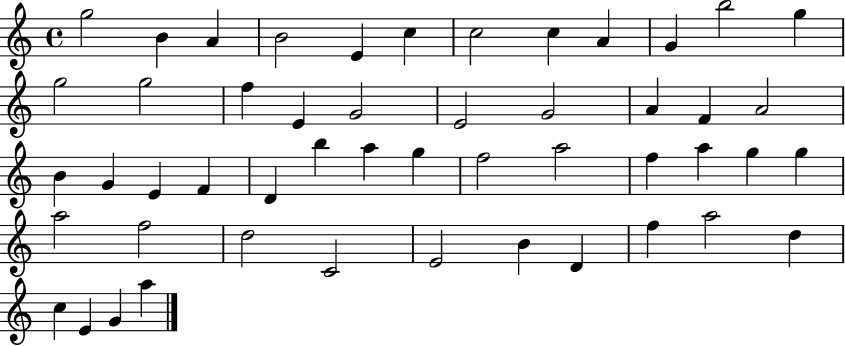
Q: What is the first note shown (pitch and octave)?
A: G5